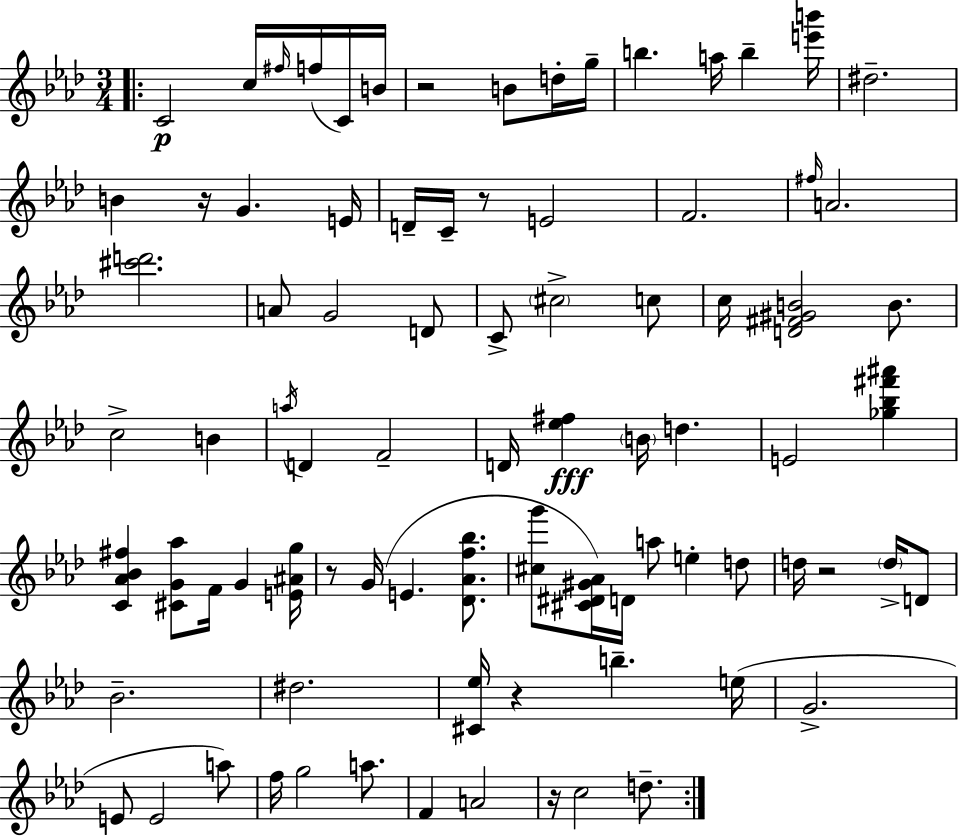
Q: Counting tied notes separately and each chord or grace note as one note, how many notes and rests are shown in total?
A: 84